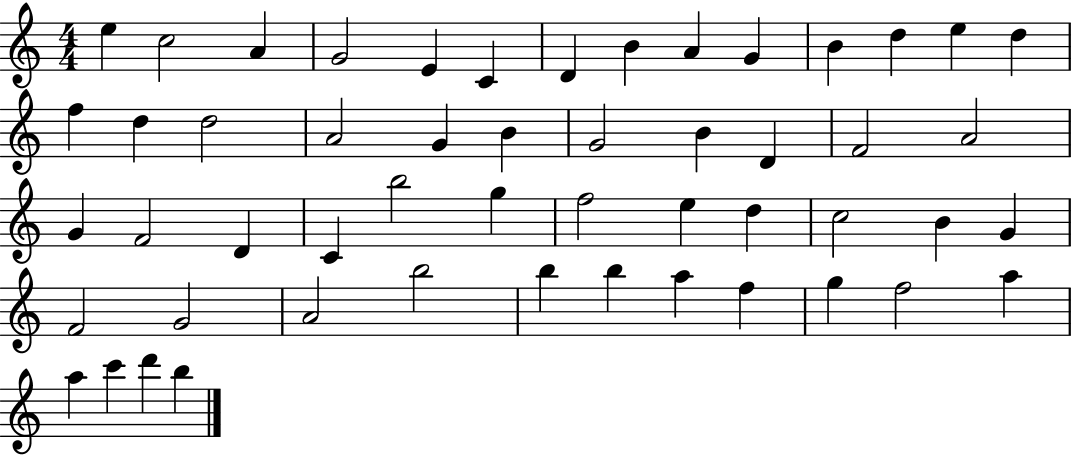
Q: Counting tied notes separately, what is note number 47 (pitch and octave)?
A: F5